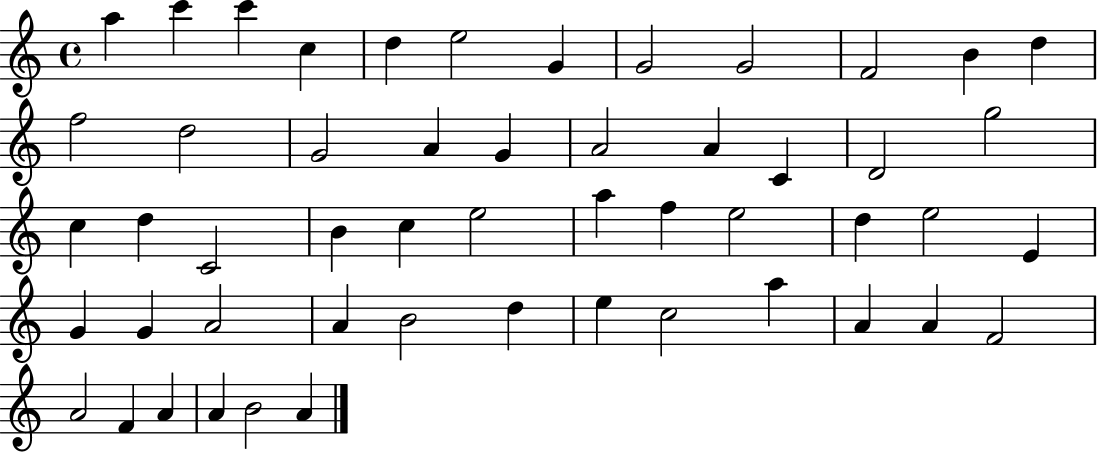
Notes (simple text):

A5/q C6/q C6/q C5/q D5/q E5/h G4/q G4/h G4/h F4/h B4/q D5/q F5/h D5/h G4/h A4/q G4/q A4/h A4/q C4/q D4/h G5/h C5/q D5/q C4/h B4/q C5/q E5/h A5/q F5/q E5/h D5/q E5/h E4/q G4/q G4/q A4/h A4/q B4/h D5/q E5/q C5/h A5/q A4/q A4/q F4/h A4/h F4/q A4/q A4/q B4/h A4/q